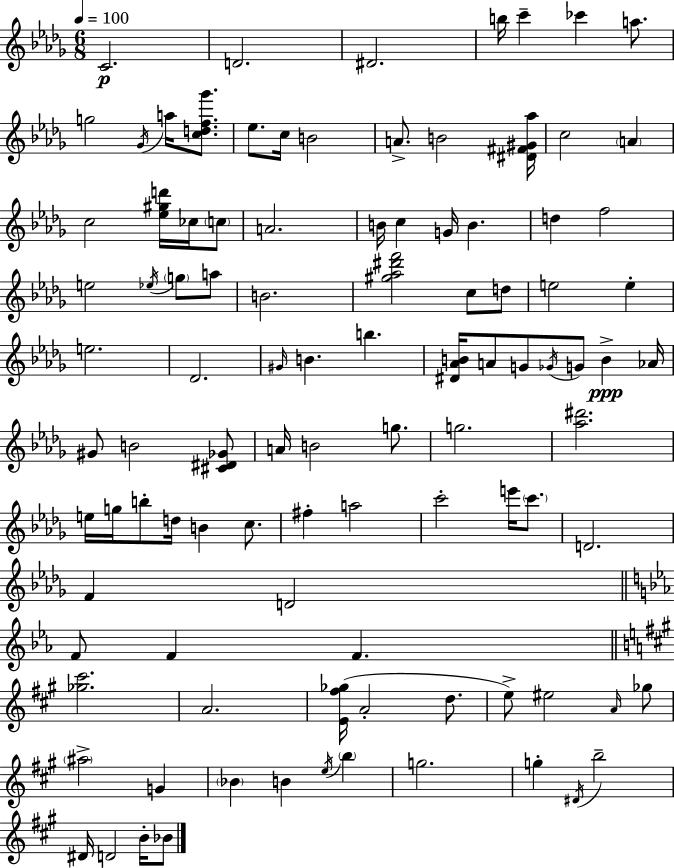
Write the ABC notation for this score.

X:1
T:
M:6/8
L:1/8
Q:1/4=100
K:Bbm
!p!C6 | =D6 | ^D6 | =b/2 !tenuto!c'2 _c'2 =a3/2 |
=g4 {/_G/2} =a/2 [c=df_g']3/2 | e3/2 c/2 =B4 | !accent!=A3/2 =B4 [^D^F^G_a]/2 | c4 =A2 |
c4 [e^g=d']/2 _c/2 =c | =A6 | =B/2 c2 =G/2 =B3 | =d2 f4 |
=e4 {/_e/2} =g =a | =B6 | [^ga^d'f']4 c =d | =e4 .=e2 |
=e6 | D6 | {^G/2} =B3 =b3 | [^DA=B]/2 =A =G {/_G/2} =G !ppp!!accent!=B2 _A/2 |
^G =B4 [^C^D_G] | =A/2 =B4 =g3/2 | =g6 | [a^d']6 |
=e/2 =g/2 .=b =d/2 =B2 c3/2 | .^f2 =a4 | .c'4 =e'/2 c'3/2 | =D6 |
F2 =D4 ||
K:Eb
F F2 F3 ||
K:A
[_gc']6 | A6 | ([Ef_g]/2 .A4 d3/2 | !accent!e) ^e4 {A/2} _g |
!accent!^a4 =G2 | _B2 =B2 {/e/2} =b2 | =g6 | .=g2 {/^D/2} !tenuto!b4 |
^D/2 =D4 .B/2 _B |]